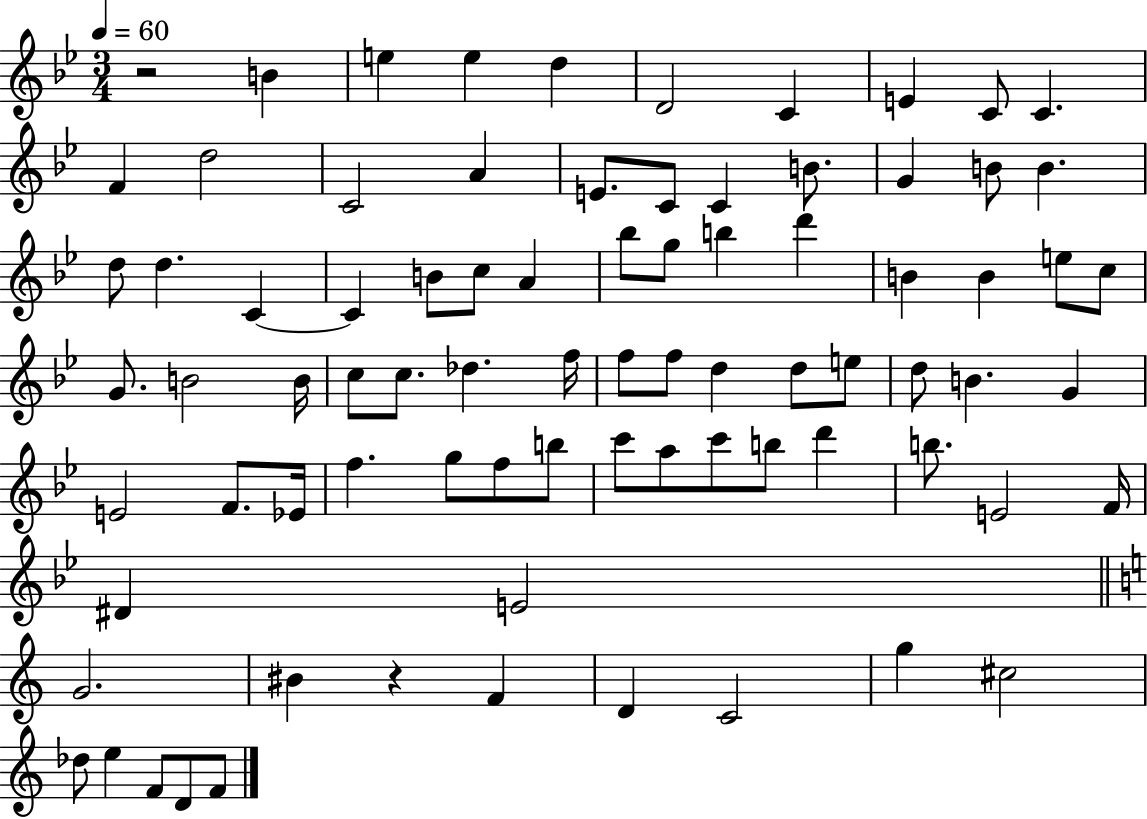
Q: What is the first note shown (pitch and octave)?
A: B4